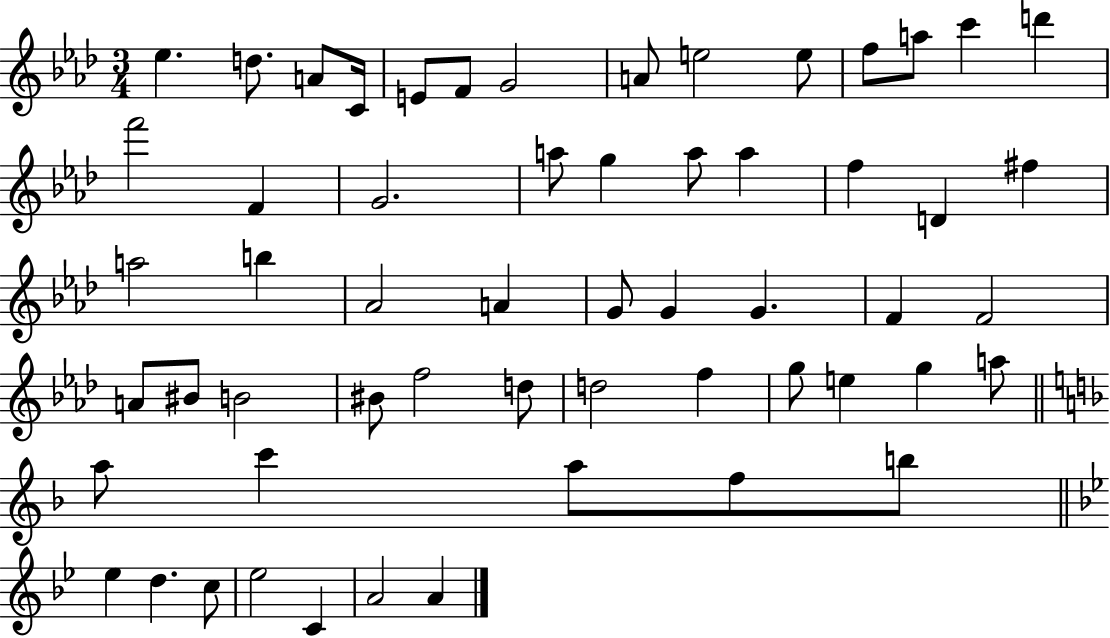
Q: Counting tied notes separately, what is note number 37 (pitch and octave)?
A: B#4